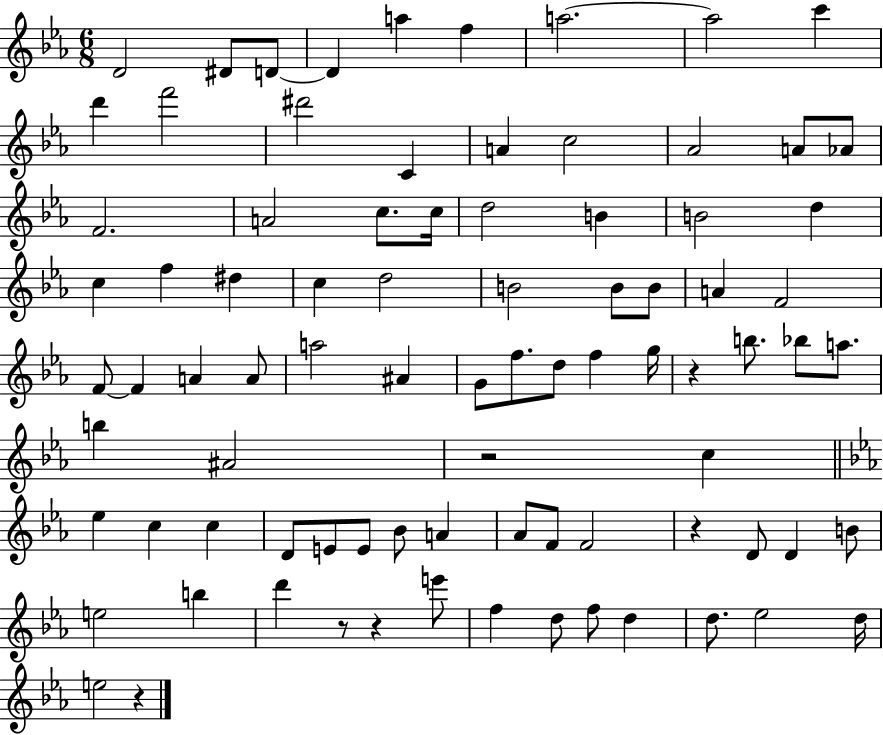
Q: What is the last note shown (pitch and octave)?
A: E5